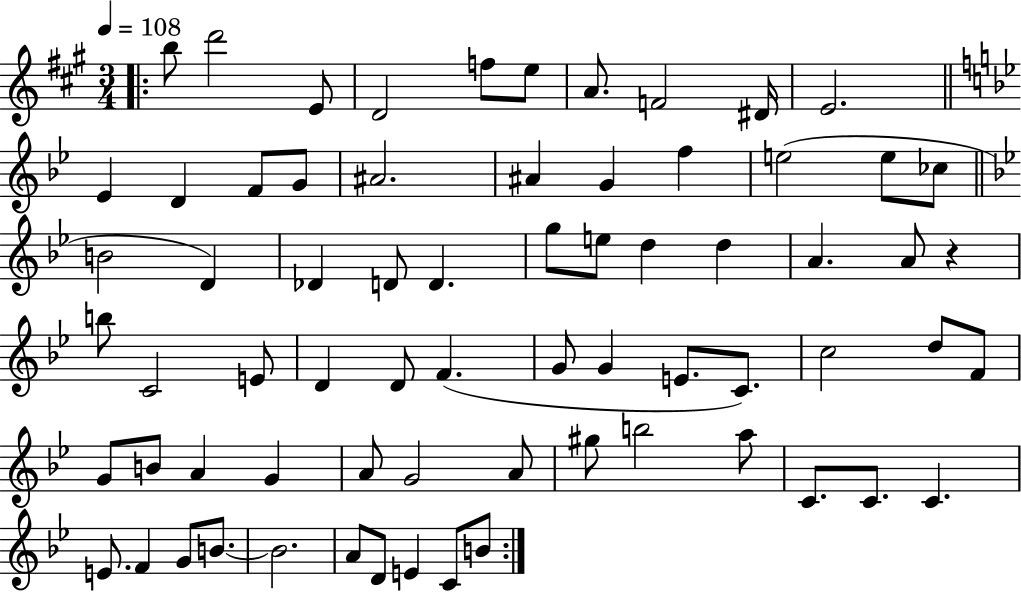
B5/e D6/h E4/e D4/h F5/e E5/e A4/e. F4/h D#4/s E4/h. Eb4/q D4/q F4/e G4/e A#4/h. A#4/q G4/q F5/q E5/h E5/e Cb5/e B4/h D4/q Db4/q D4/e D4/q. G5/e E5/e D5/q D5/q A4/q. A4/e R/q B5/e C4/h E4/e D4/q D4/e F4/q. G4/e G4/q E4/e. C4/e. C5/h D5/e F4/e G4/e B4/e A4/q G4/q A4/e G4/h A4/e G#5/e B5/h A5/e C4/e. C4/e. C4/q. E4/e. F4/q G4/e B4/e. B4/h. A4/e D4/e E4/q C4/e B4/e